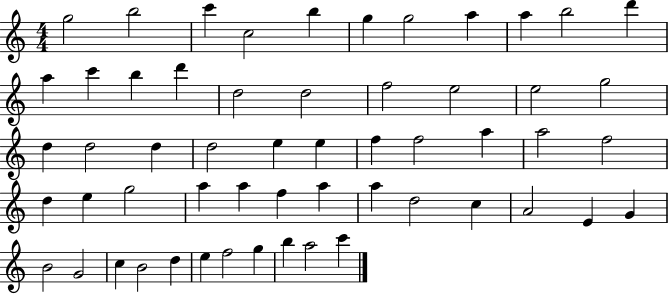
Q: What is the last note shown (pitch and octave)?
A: C6